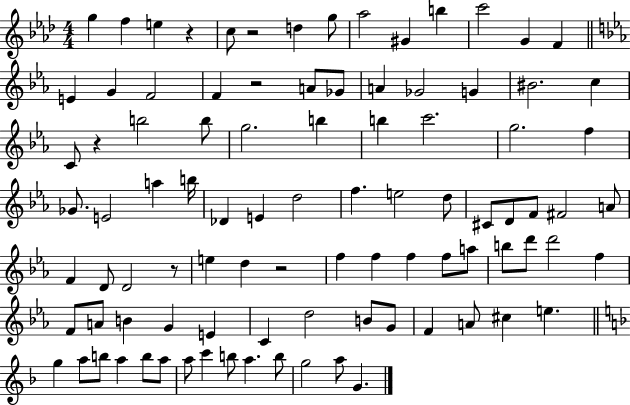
{
  \clef treble
  \numericTimeSignature
  \time 4/4
  \key aes \major
  g''4 f''4 e''4 r4 | c''8 r2 d''4 g''8 | aes''2 gis'4 b''4 | c'''2 g'4 f'4 | \break \bar "||" \break \key ees \major e'4 g'4 f'2 | f'4 r2 a'8 ges'8 | a'4 ges'2 g'4 | bis'2. c''4 | \break c'8 r4 b''2 b''8 | g''2. b''4 | b''4 c'''2. | g''2. f''4 | \break ges'8. e'2 a''4 b''16 | des'4 e'4 d''2 | f''4. e''2 d''8 | cis'8 d'8 f'8 fis'2 a'8 | \break f'4 d'8 d'2 r8 | e''4 d''4 r2 | f''4 f''4 f''4 f''8 a''8 | b''8 d'''8 d'''2 f''4 | \break f'8 a'8 b'4 g'4 e'4 | c'4 d''2 b'8 g'8 | f'4 a'8 cis''4 e''4. | \bar "||" \break \key d \minor g''4 a''8 b''8 a''4 b''8 a''8 | a''8 c'''4 b''8 a''4. b''8 | g''2 a''8 g'4. | \bar "|."
}